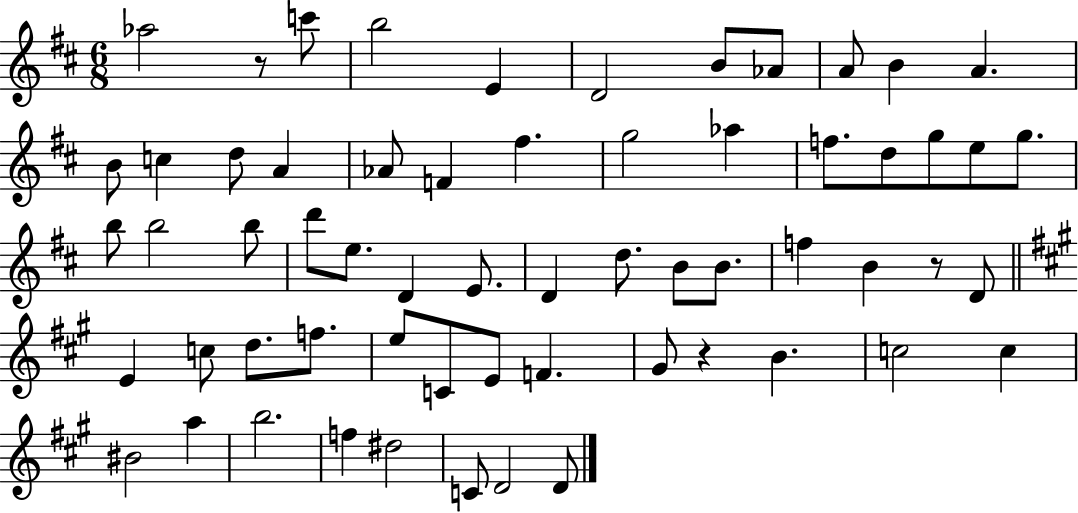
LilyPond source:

{
  \clef treble
  \numericTimeSignature
  \time 6/8
  \key d \major
  aes''2 r8 c'''8 | b''2 e'4 | d'2 b'8 aes'8 | a'8 b'4 a'4. | \break b'8 c''4 d''8 a'4 | aes'8 f'4 fis''4. | g''2 aes''4 | f''8. d''8 g''8 e''8 g''8. | \break b''8 b''2 b''8 | d'''8 e''8. d'4 e'8. | d'4 d''8. b'8 b'8. | f''4 b'4 r8 d'8 | \break \bar "||" \break \key a \major e'4 c''8 d''8. f''8. | e''8 c'8 e'8 f'4. | gis'8 r4 b'4. | c''2 c''4 | \break bis'2 a''4 | b''2. | f''4 dis''2 | c'8 d'2 d'8 | \break \bar "|."
}